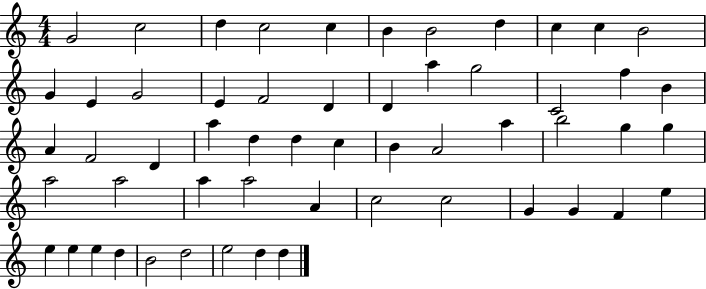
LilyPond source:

{
  \clef treble
  \numericTimeSignature
  \time 4/4
  \key c \major
  g'2 c''2 | d''4 c''2 c''4 | b'4 b'2 d''4 | c''4 c''4 b'2 | \break g'4 e'4 g'2 | e'4 f'2 d'4 | d'4 a''4 g''2 | c'2 f''4 b'4 | \break a'4 f'2 d'4 | a''4 d''4 d''4 c''4 | b'4 a'2 a''4 | b''2 g''4 g''4 | \break a''2 a''2 | a''4 a''2 a'4 | c''2 c''2 | g'4 g'4 f'4 e''4 | \break e''4 e''4 e''4 d''4 | b'2 d''2 | e''2 d''4 d''4 | \bar "|."
}